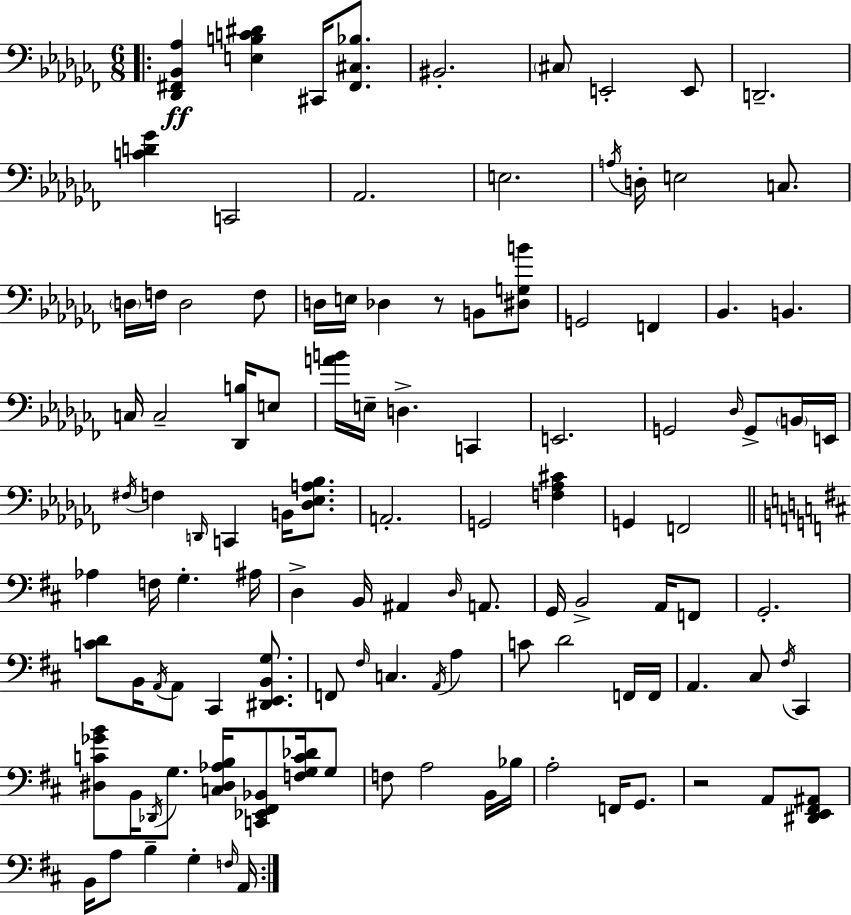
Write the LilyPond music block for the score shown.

{
  \clef bass
  \numericTimeSignature
  \time 6/8
  \key aes \minor
  \repeat volta 2 { \bar ".|:" <des, fis, bes, aes>4\ff <e b c' dis'>4 cis,16 <fis, cis bes>8. | bis,2.-. | \parenthesize cis8 e,2-. e,8 | d,2.-- | \break <c' d' ges'>4 c,2 | aes,2. | e2. | \acciaccatura { a16 } d16-. e2 c8. | \break \parenthesize d16 f16 d2 f8 | d16 e16 des4 r8 b,8 <dis g b'>8 | g,2 f,4 | bes,4. b,4. | \break c16 c2-- <des, b>16 e8 | <a' b'>16 e16-- d4.-> c,4 | e,2. | g,2 \grace { des16 } g,8-> \parenthesize b,16 e,16 | \break \acciaccatura { fis16 } f4 \grace { d,16 } c,4 b,16 <des ees a bes>8. | a,2.-. | g,2 <f aes cis'>4 | g,4 f,2 | \break \bar "||" \break \key b \minor aes4 f16 g4.-. ais16 | d4-> b,16 ais,4 \grace { d16 } a,8. | g,16 b,2-> a,16 f,8 | g,2.-. | \break <c' d'>8 b,16 \acciaccatura { a,16 } a,8 cis,4 <dis, e, b, g>8. | f,8 \grace { fis16 } c4. \acciaccatura { a,16 } a4 | c'8 d'2 f,16 f,16 | a,4. cis8 \acciaccatura { fis16 } cis,4 | \break <dis c' ges' b'>8 b,16 \acciaccatura { des,16 } g8. <c dis aes b>16 <c, ees, fis, bes,>8 <f g c' des'>16 g8 | f8 a2 b,16 bes16 | a2-. f,16 g,8. | r2 a,8 <dis, e, fis, ais,>8 | \break b,16 a8 b4-- g4-. \grace { f16 } a,16 | }
}